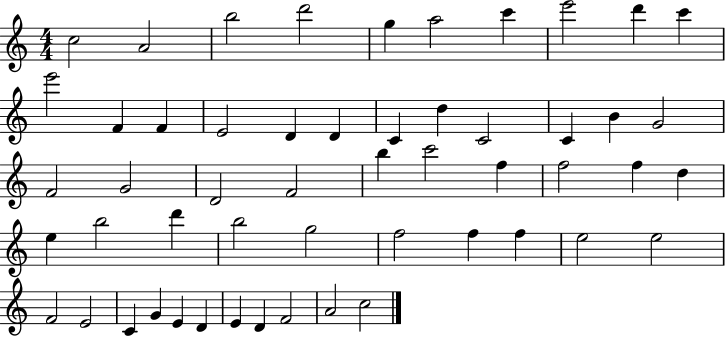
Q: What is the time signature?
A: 4/4